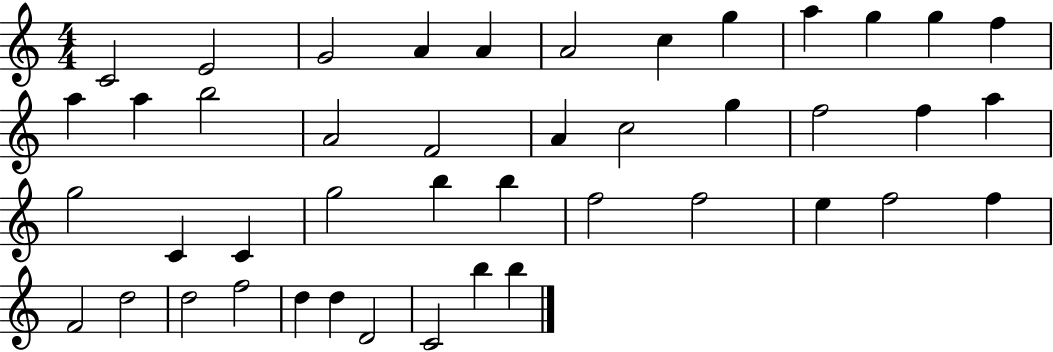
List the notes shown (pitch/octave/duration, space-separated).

C4/h E4/h G4/h A4/q A4/q A4/h C5/q G5/q A5/q G5/q G5/q F5/q A5/q A5/q B5/h A4/h F4/h A4/q C5/h G5/q F5/h F5/q A5/q G5/h C4/q C4/q G5/h B5/q B5/q F5/h F5/h E5/q F5/h F5/q F4/h D5/h D5/h F5/h D5/q D5/q D4/h C4/h B5/q B5/q